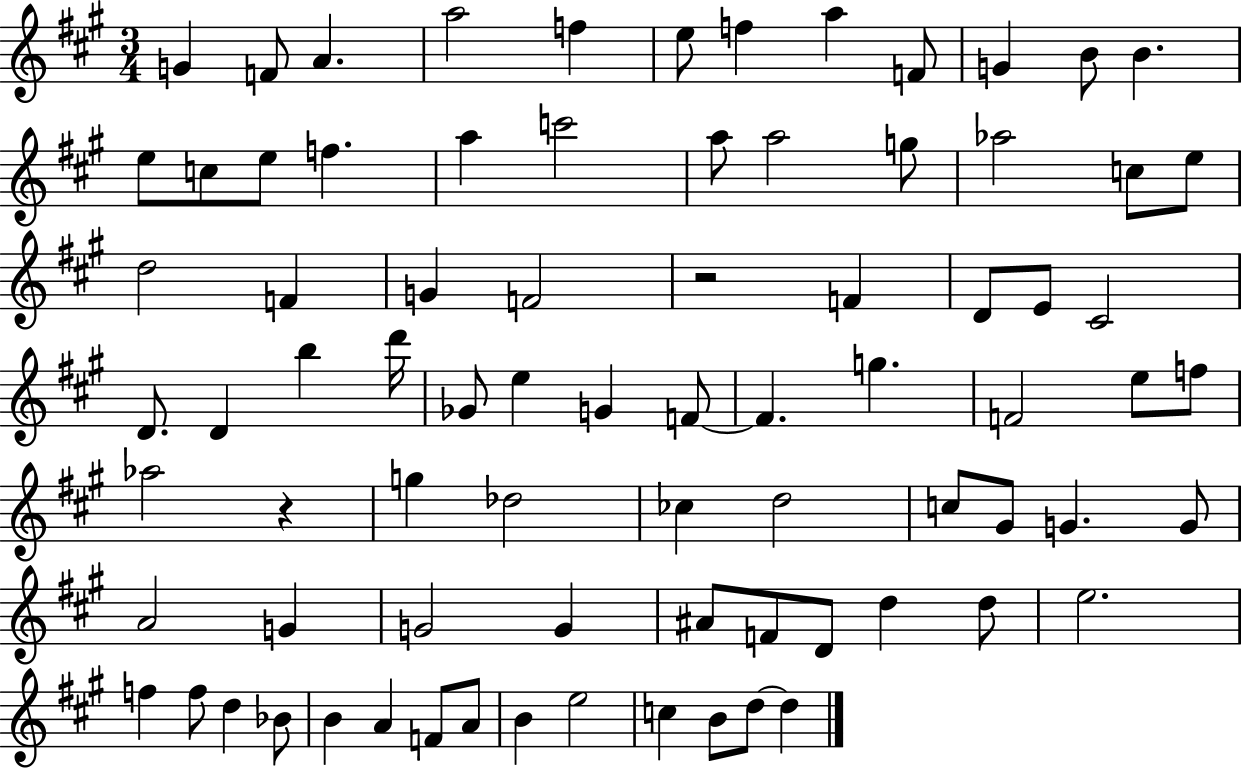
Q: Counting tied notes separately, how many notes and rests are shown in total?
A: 80